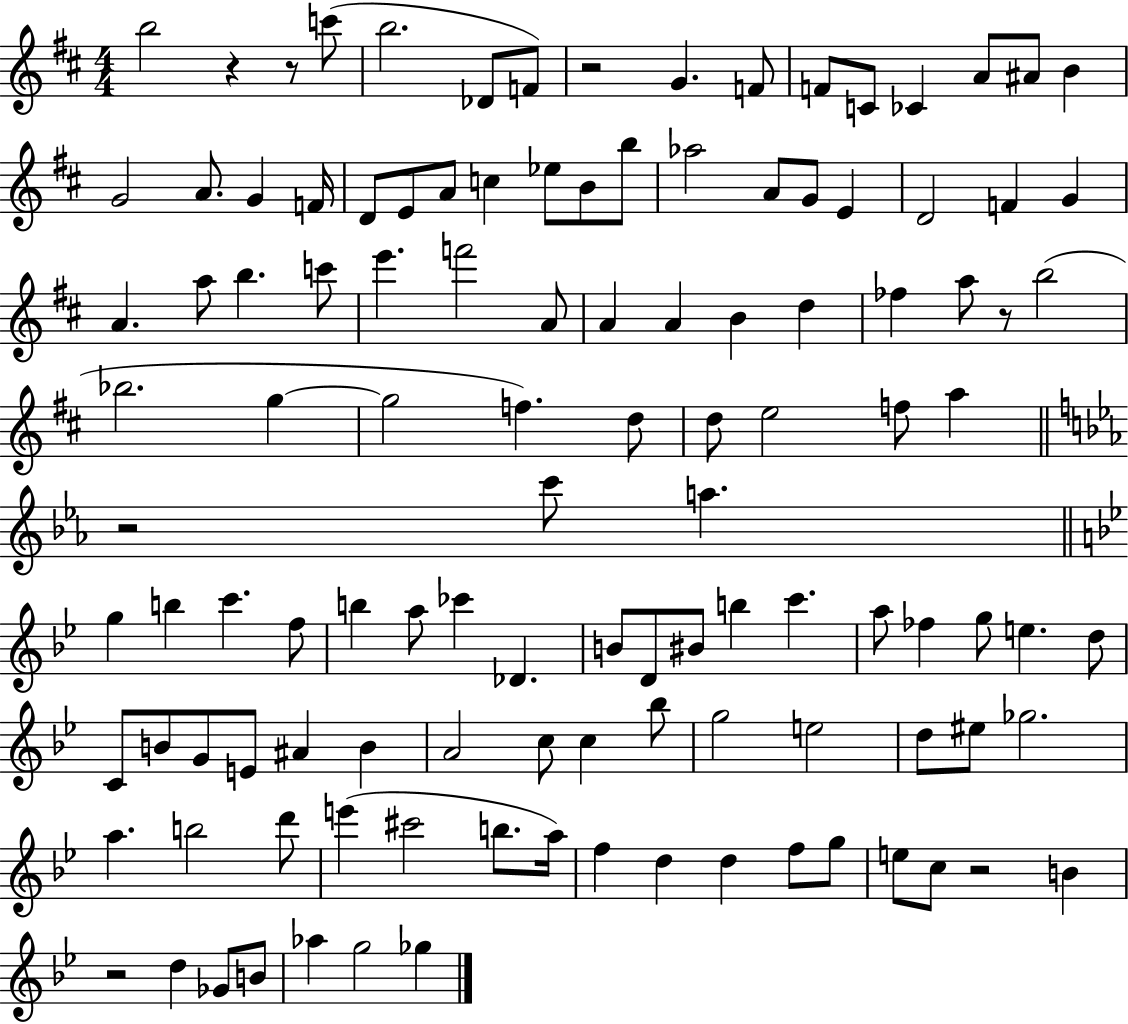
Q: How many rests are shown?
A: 7